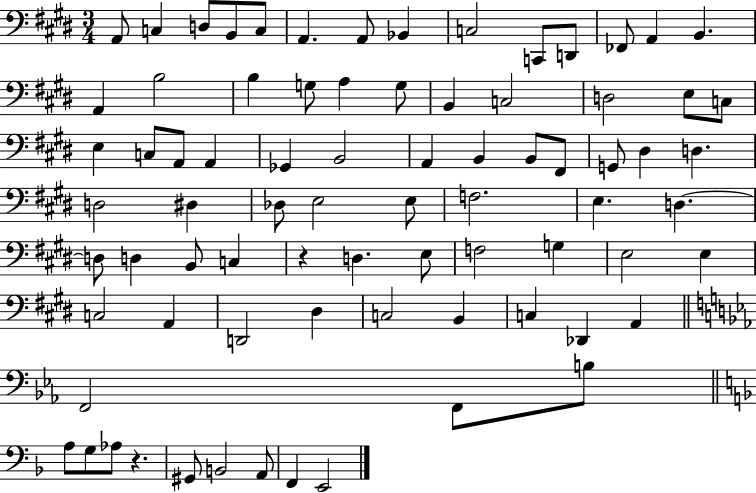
{
  \clef bass
  \numericTimeSignature
  \time 3/4
  \key e \major
  a,8 c4 d8 b,8 c8 | a,4. a,8 bes,4 | c2 c,8 d,8 | fes,8 a,4 b,4. | \break a,4 b2 | b4 g8 a4 g8 | b,4 c2 | d2 e8 c8 | \break e4 c8 a,8 a,4 | ges,4 b,2 | a,4 b,4 b,8 fis,8 | g,8 dis4 d4. | \break d2 dis4 | des8 e2 e8 | f2. | e4. d4.~ | \break d8 d4 b,8 c4 | r4 d4. e8 | f2 g4 | e2 e4 | \break c2 a,4 | d,2 dis4 | c2 b,4 | c4 des,4 a,4 | \break \bar "||" \break \key c \minor f,2 f,8 b8 | \bar "||" \break \key d \minor a8 g8 aes8 r4. | gis,8 b,2 a,8 | f,4 e,2 | \bar "|."
}